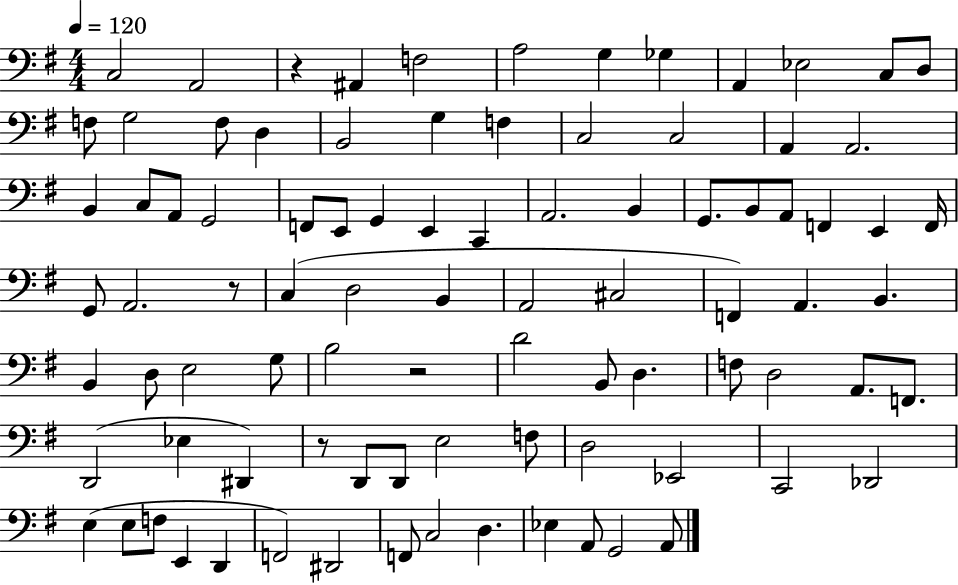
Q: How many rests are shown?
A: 4